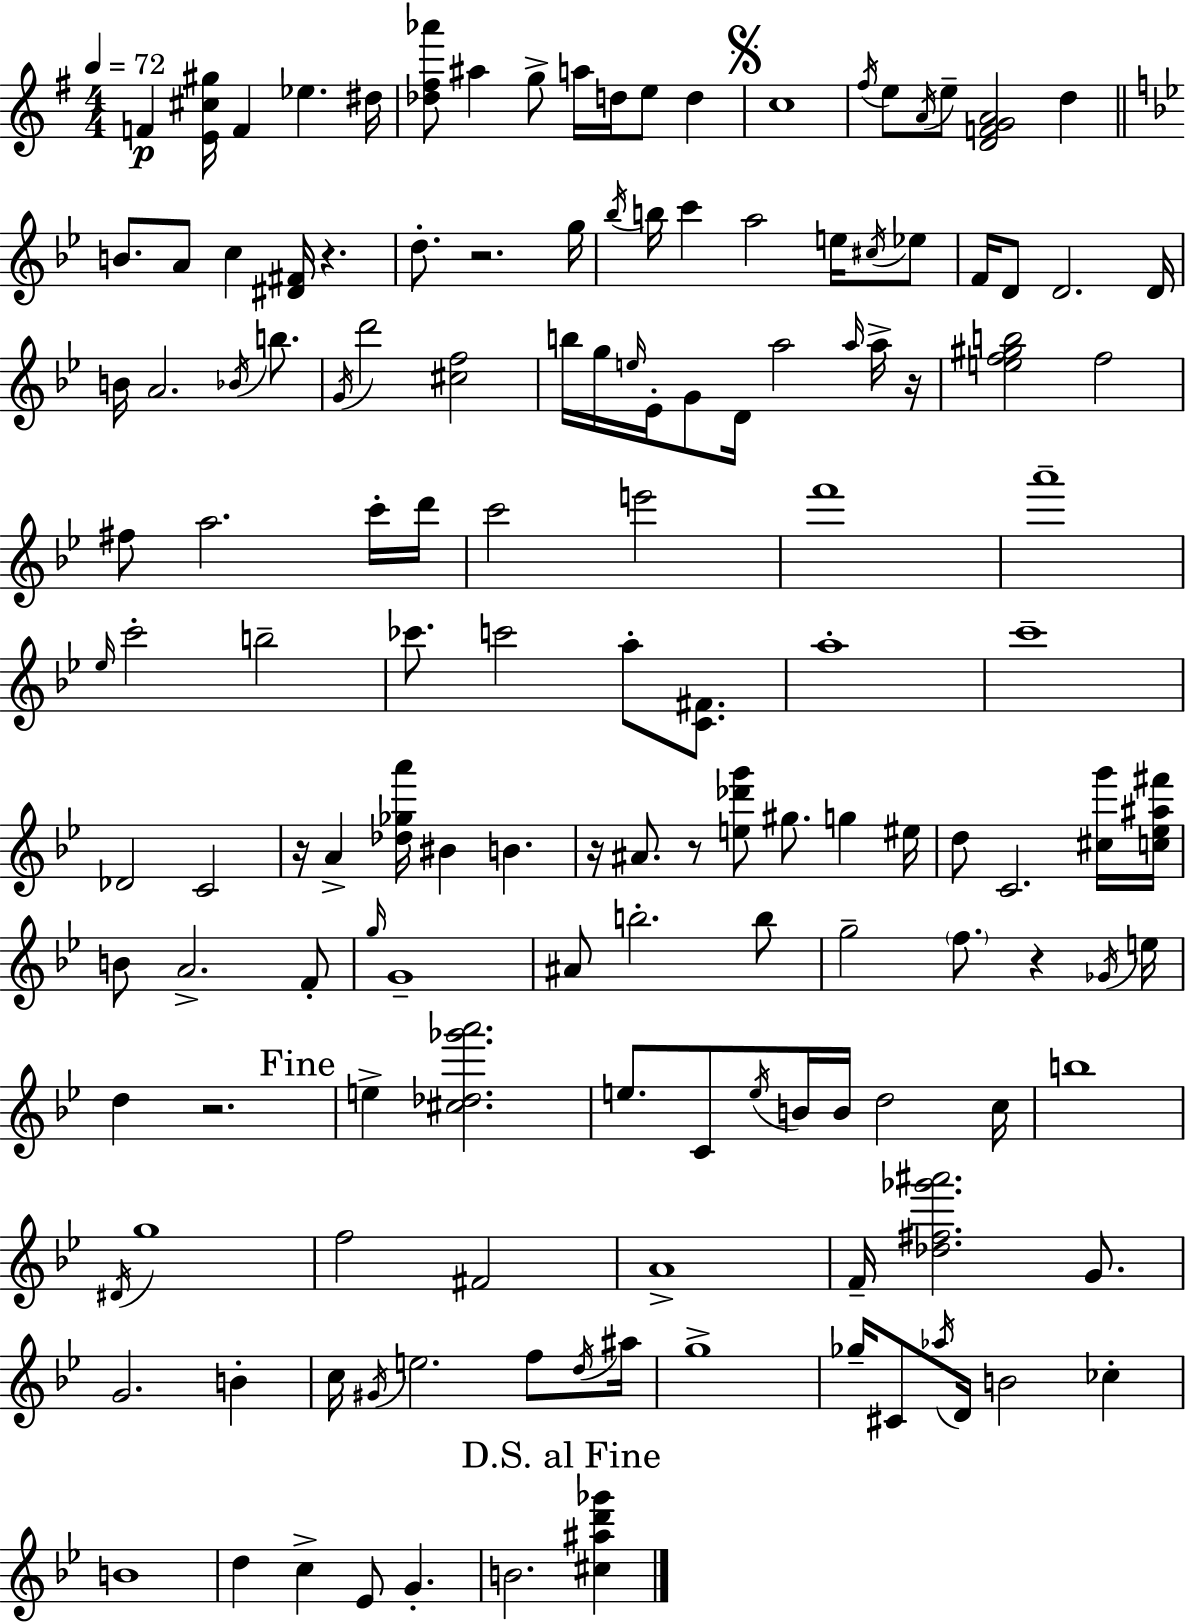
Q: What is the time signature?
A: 4/4